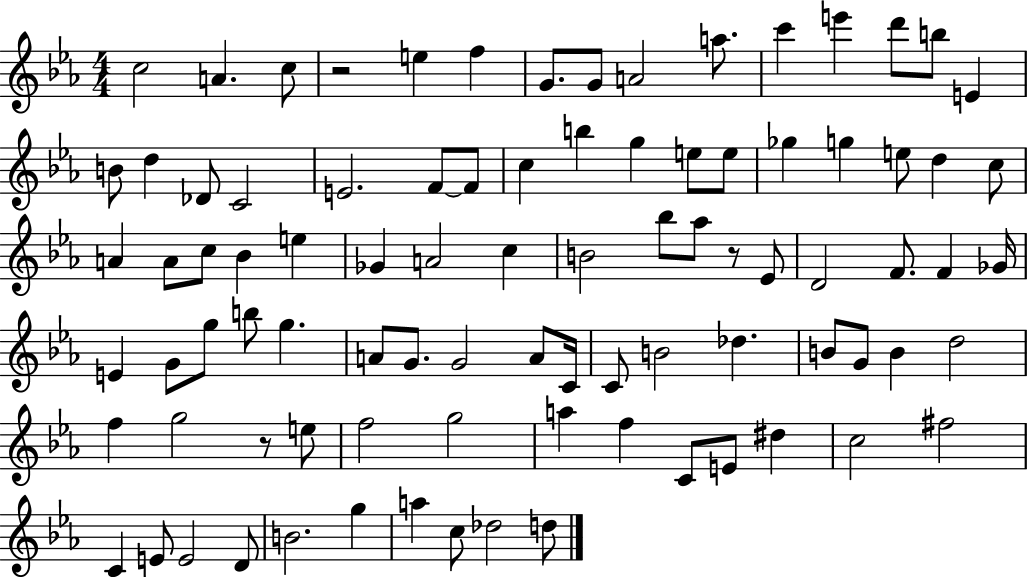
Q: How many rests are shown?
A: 3